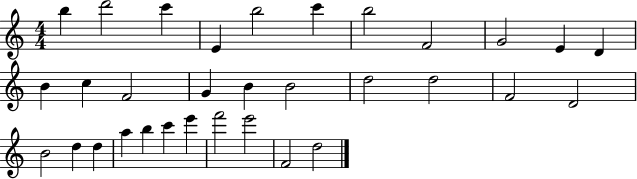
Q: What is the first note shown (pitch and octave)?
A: B5